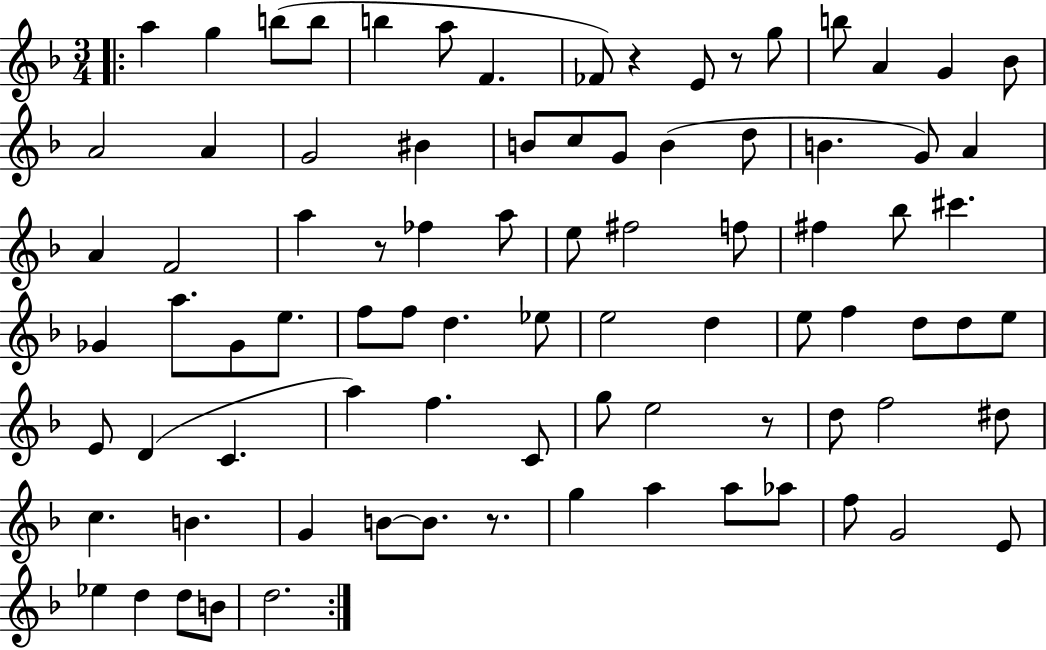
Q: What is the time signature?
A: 3/4